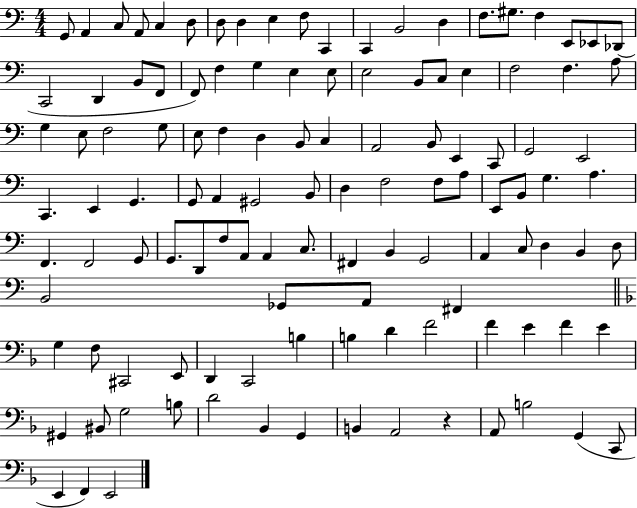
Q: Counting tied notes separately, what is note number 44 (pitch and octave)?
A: B2